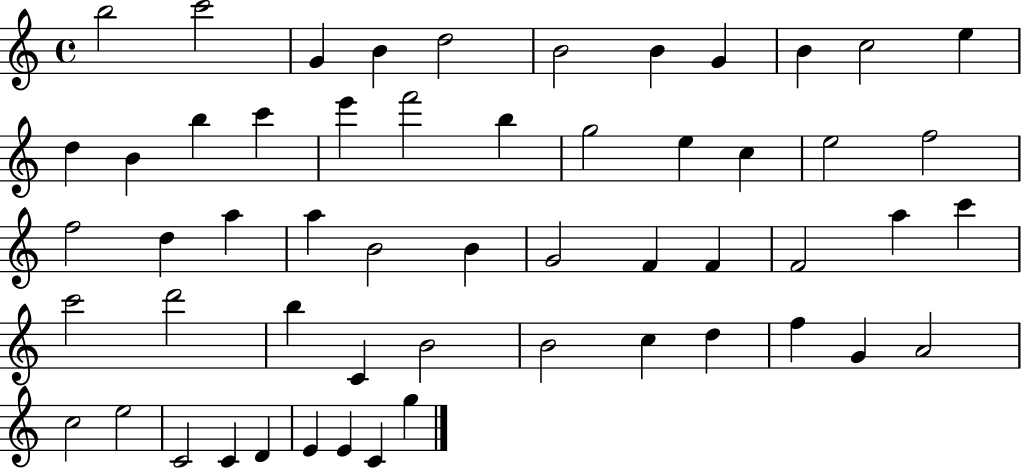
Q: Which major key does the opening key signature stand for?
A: C major